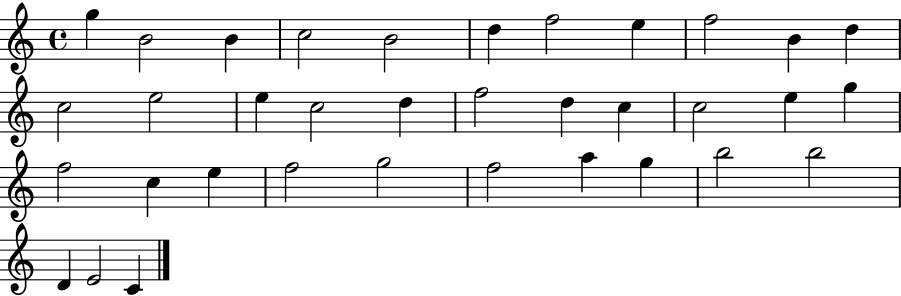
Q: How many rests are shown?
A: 0